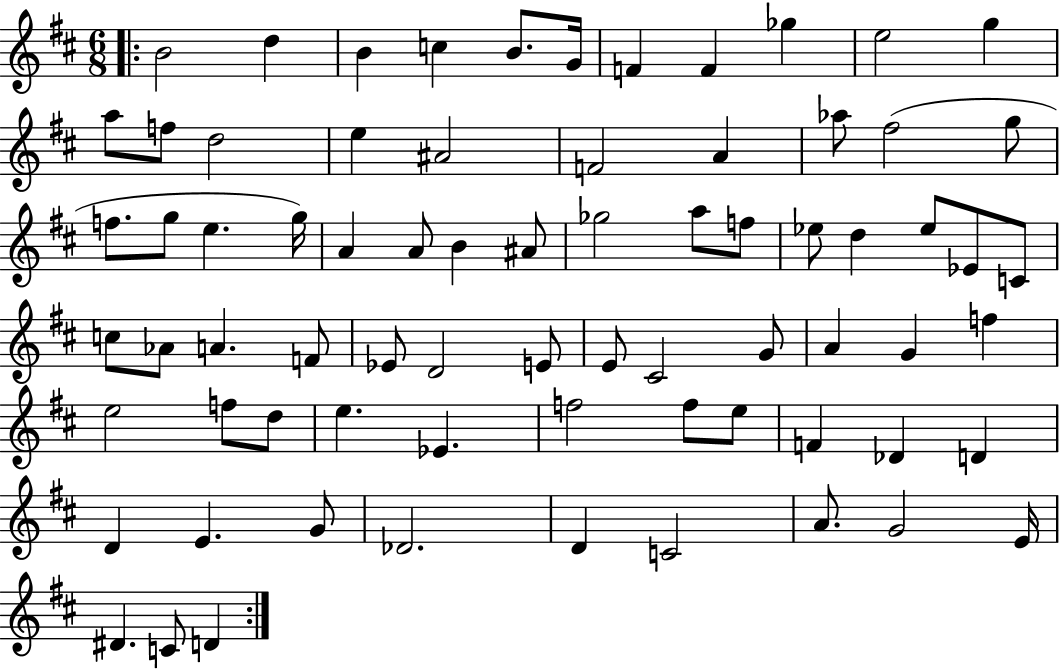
{
  \clef treble
  \numericTimeSignature
  \time 6/8
  \key d \major
  \repeat volta 2 { \bar ".|:" b'2 d''4 | b'4 c''4 b'8. g'16 | f'4 f'4 ges''4 | e''2 g''4 | \break a''8 f''8 d''2 | e''4 ais'2 | f'2 a'4 | aes''8 fis''2( g''8 | \break f''8. g''8 e''4. g''16) | a'4 a'8 b'4 ais'8 | ges''2 a''8 f''8 | ees''8 d''4 ees''8 ees'8 c'8 | \break c''8 aes'8 a'4. f'8 | ees'8 d'2 e'8 | e'8 cis'2 g'8 | a'4 g'4 f''4 | \break e''2 f''8 d''8 | e''4. ees'4. | f''2 f''8 e''8 | f'4 des'4 d'4 | \break d'4 e'4. g'8 | des'2. | d'4 c'2 | a'8. g'2 e'16 | \break dis'4. c'8 d'4 | }
}